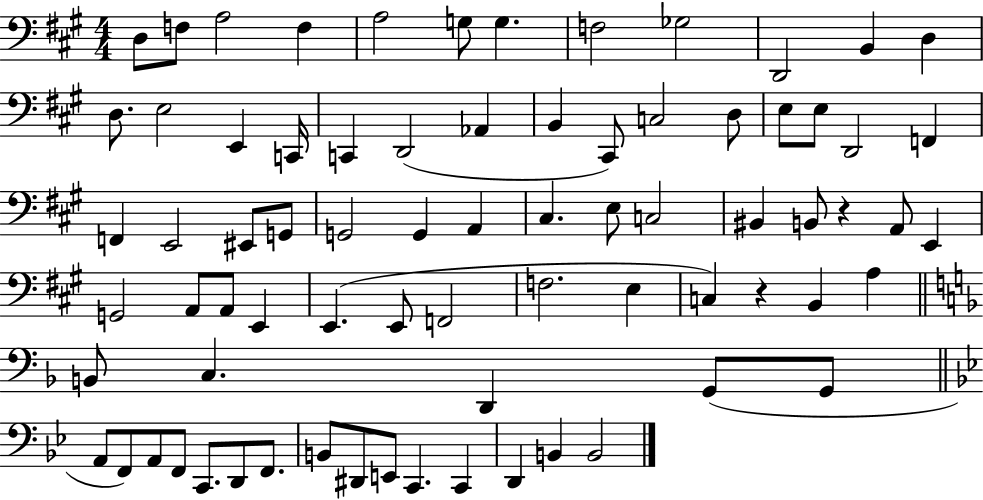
{
  \clef bass
  \numericTimeSignature
  \time 4/4
  \key a \major
  d8 f8 a2 f4 | a2 g8 g4. | f2 ges2 | d,2 b,4 d4 | \break d8. e2 e,4 c,16 | c,4 d,2( aes,4 | b,4 cis,8) c2 d8 | e8 e8 d,2 f,4 | \break f,4 e,2 eis,8 g,8 | g,2 g,4 a,4 | cis4. e8 c2 | bis,4 b,8 r4 a,8 e,4 | \break g,2 a,8 a,8 e,4 | e,4.( e,8 f,2 | f2. e4 | c4) r4 b,4 a4 | \break \bar "||" \break \key f \major b,8 c4. d,4 g,8( g,8 | \bar "||" \break \key bes \major a,8 f,8) a,8 f,8 c,8. d,8 f,8. | b,8 dis,8 e,8 c,4. c,4 | d,4 b,4 b,2 | \bar "|."
}